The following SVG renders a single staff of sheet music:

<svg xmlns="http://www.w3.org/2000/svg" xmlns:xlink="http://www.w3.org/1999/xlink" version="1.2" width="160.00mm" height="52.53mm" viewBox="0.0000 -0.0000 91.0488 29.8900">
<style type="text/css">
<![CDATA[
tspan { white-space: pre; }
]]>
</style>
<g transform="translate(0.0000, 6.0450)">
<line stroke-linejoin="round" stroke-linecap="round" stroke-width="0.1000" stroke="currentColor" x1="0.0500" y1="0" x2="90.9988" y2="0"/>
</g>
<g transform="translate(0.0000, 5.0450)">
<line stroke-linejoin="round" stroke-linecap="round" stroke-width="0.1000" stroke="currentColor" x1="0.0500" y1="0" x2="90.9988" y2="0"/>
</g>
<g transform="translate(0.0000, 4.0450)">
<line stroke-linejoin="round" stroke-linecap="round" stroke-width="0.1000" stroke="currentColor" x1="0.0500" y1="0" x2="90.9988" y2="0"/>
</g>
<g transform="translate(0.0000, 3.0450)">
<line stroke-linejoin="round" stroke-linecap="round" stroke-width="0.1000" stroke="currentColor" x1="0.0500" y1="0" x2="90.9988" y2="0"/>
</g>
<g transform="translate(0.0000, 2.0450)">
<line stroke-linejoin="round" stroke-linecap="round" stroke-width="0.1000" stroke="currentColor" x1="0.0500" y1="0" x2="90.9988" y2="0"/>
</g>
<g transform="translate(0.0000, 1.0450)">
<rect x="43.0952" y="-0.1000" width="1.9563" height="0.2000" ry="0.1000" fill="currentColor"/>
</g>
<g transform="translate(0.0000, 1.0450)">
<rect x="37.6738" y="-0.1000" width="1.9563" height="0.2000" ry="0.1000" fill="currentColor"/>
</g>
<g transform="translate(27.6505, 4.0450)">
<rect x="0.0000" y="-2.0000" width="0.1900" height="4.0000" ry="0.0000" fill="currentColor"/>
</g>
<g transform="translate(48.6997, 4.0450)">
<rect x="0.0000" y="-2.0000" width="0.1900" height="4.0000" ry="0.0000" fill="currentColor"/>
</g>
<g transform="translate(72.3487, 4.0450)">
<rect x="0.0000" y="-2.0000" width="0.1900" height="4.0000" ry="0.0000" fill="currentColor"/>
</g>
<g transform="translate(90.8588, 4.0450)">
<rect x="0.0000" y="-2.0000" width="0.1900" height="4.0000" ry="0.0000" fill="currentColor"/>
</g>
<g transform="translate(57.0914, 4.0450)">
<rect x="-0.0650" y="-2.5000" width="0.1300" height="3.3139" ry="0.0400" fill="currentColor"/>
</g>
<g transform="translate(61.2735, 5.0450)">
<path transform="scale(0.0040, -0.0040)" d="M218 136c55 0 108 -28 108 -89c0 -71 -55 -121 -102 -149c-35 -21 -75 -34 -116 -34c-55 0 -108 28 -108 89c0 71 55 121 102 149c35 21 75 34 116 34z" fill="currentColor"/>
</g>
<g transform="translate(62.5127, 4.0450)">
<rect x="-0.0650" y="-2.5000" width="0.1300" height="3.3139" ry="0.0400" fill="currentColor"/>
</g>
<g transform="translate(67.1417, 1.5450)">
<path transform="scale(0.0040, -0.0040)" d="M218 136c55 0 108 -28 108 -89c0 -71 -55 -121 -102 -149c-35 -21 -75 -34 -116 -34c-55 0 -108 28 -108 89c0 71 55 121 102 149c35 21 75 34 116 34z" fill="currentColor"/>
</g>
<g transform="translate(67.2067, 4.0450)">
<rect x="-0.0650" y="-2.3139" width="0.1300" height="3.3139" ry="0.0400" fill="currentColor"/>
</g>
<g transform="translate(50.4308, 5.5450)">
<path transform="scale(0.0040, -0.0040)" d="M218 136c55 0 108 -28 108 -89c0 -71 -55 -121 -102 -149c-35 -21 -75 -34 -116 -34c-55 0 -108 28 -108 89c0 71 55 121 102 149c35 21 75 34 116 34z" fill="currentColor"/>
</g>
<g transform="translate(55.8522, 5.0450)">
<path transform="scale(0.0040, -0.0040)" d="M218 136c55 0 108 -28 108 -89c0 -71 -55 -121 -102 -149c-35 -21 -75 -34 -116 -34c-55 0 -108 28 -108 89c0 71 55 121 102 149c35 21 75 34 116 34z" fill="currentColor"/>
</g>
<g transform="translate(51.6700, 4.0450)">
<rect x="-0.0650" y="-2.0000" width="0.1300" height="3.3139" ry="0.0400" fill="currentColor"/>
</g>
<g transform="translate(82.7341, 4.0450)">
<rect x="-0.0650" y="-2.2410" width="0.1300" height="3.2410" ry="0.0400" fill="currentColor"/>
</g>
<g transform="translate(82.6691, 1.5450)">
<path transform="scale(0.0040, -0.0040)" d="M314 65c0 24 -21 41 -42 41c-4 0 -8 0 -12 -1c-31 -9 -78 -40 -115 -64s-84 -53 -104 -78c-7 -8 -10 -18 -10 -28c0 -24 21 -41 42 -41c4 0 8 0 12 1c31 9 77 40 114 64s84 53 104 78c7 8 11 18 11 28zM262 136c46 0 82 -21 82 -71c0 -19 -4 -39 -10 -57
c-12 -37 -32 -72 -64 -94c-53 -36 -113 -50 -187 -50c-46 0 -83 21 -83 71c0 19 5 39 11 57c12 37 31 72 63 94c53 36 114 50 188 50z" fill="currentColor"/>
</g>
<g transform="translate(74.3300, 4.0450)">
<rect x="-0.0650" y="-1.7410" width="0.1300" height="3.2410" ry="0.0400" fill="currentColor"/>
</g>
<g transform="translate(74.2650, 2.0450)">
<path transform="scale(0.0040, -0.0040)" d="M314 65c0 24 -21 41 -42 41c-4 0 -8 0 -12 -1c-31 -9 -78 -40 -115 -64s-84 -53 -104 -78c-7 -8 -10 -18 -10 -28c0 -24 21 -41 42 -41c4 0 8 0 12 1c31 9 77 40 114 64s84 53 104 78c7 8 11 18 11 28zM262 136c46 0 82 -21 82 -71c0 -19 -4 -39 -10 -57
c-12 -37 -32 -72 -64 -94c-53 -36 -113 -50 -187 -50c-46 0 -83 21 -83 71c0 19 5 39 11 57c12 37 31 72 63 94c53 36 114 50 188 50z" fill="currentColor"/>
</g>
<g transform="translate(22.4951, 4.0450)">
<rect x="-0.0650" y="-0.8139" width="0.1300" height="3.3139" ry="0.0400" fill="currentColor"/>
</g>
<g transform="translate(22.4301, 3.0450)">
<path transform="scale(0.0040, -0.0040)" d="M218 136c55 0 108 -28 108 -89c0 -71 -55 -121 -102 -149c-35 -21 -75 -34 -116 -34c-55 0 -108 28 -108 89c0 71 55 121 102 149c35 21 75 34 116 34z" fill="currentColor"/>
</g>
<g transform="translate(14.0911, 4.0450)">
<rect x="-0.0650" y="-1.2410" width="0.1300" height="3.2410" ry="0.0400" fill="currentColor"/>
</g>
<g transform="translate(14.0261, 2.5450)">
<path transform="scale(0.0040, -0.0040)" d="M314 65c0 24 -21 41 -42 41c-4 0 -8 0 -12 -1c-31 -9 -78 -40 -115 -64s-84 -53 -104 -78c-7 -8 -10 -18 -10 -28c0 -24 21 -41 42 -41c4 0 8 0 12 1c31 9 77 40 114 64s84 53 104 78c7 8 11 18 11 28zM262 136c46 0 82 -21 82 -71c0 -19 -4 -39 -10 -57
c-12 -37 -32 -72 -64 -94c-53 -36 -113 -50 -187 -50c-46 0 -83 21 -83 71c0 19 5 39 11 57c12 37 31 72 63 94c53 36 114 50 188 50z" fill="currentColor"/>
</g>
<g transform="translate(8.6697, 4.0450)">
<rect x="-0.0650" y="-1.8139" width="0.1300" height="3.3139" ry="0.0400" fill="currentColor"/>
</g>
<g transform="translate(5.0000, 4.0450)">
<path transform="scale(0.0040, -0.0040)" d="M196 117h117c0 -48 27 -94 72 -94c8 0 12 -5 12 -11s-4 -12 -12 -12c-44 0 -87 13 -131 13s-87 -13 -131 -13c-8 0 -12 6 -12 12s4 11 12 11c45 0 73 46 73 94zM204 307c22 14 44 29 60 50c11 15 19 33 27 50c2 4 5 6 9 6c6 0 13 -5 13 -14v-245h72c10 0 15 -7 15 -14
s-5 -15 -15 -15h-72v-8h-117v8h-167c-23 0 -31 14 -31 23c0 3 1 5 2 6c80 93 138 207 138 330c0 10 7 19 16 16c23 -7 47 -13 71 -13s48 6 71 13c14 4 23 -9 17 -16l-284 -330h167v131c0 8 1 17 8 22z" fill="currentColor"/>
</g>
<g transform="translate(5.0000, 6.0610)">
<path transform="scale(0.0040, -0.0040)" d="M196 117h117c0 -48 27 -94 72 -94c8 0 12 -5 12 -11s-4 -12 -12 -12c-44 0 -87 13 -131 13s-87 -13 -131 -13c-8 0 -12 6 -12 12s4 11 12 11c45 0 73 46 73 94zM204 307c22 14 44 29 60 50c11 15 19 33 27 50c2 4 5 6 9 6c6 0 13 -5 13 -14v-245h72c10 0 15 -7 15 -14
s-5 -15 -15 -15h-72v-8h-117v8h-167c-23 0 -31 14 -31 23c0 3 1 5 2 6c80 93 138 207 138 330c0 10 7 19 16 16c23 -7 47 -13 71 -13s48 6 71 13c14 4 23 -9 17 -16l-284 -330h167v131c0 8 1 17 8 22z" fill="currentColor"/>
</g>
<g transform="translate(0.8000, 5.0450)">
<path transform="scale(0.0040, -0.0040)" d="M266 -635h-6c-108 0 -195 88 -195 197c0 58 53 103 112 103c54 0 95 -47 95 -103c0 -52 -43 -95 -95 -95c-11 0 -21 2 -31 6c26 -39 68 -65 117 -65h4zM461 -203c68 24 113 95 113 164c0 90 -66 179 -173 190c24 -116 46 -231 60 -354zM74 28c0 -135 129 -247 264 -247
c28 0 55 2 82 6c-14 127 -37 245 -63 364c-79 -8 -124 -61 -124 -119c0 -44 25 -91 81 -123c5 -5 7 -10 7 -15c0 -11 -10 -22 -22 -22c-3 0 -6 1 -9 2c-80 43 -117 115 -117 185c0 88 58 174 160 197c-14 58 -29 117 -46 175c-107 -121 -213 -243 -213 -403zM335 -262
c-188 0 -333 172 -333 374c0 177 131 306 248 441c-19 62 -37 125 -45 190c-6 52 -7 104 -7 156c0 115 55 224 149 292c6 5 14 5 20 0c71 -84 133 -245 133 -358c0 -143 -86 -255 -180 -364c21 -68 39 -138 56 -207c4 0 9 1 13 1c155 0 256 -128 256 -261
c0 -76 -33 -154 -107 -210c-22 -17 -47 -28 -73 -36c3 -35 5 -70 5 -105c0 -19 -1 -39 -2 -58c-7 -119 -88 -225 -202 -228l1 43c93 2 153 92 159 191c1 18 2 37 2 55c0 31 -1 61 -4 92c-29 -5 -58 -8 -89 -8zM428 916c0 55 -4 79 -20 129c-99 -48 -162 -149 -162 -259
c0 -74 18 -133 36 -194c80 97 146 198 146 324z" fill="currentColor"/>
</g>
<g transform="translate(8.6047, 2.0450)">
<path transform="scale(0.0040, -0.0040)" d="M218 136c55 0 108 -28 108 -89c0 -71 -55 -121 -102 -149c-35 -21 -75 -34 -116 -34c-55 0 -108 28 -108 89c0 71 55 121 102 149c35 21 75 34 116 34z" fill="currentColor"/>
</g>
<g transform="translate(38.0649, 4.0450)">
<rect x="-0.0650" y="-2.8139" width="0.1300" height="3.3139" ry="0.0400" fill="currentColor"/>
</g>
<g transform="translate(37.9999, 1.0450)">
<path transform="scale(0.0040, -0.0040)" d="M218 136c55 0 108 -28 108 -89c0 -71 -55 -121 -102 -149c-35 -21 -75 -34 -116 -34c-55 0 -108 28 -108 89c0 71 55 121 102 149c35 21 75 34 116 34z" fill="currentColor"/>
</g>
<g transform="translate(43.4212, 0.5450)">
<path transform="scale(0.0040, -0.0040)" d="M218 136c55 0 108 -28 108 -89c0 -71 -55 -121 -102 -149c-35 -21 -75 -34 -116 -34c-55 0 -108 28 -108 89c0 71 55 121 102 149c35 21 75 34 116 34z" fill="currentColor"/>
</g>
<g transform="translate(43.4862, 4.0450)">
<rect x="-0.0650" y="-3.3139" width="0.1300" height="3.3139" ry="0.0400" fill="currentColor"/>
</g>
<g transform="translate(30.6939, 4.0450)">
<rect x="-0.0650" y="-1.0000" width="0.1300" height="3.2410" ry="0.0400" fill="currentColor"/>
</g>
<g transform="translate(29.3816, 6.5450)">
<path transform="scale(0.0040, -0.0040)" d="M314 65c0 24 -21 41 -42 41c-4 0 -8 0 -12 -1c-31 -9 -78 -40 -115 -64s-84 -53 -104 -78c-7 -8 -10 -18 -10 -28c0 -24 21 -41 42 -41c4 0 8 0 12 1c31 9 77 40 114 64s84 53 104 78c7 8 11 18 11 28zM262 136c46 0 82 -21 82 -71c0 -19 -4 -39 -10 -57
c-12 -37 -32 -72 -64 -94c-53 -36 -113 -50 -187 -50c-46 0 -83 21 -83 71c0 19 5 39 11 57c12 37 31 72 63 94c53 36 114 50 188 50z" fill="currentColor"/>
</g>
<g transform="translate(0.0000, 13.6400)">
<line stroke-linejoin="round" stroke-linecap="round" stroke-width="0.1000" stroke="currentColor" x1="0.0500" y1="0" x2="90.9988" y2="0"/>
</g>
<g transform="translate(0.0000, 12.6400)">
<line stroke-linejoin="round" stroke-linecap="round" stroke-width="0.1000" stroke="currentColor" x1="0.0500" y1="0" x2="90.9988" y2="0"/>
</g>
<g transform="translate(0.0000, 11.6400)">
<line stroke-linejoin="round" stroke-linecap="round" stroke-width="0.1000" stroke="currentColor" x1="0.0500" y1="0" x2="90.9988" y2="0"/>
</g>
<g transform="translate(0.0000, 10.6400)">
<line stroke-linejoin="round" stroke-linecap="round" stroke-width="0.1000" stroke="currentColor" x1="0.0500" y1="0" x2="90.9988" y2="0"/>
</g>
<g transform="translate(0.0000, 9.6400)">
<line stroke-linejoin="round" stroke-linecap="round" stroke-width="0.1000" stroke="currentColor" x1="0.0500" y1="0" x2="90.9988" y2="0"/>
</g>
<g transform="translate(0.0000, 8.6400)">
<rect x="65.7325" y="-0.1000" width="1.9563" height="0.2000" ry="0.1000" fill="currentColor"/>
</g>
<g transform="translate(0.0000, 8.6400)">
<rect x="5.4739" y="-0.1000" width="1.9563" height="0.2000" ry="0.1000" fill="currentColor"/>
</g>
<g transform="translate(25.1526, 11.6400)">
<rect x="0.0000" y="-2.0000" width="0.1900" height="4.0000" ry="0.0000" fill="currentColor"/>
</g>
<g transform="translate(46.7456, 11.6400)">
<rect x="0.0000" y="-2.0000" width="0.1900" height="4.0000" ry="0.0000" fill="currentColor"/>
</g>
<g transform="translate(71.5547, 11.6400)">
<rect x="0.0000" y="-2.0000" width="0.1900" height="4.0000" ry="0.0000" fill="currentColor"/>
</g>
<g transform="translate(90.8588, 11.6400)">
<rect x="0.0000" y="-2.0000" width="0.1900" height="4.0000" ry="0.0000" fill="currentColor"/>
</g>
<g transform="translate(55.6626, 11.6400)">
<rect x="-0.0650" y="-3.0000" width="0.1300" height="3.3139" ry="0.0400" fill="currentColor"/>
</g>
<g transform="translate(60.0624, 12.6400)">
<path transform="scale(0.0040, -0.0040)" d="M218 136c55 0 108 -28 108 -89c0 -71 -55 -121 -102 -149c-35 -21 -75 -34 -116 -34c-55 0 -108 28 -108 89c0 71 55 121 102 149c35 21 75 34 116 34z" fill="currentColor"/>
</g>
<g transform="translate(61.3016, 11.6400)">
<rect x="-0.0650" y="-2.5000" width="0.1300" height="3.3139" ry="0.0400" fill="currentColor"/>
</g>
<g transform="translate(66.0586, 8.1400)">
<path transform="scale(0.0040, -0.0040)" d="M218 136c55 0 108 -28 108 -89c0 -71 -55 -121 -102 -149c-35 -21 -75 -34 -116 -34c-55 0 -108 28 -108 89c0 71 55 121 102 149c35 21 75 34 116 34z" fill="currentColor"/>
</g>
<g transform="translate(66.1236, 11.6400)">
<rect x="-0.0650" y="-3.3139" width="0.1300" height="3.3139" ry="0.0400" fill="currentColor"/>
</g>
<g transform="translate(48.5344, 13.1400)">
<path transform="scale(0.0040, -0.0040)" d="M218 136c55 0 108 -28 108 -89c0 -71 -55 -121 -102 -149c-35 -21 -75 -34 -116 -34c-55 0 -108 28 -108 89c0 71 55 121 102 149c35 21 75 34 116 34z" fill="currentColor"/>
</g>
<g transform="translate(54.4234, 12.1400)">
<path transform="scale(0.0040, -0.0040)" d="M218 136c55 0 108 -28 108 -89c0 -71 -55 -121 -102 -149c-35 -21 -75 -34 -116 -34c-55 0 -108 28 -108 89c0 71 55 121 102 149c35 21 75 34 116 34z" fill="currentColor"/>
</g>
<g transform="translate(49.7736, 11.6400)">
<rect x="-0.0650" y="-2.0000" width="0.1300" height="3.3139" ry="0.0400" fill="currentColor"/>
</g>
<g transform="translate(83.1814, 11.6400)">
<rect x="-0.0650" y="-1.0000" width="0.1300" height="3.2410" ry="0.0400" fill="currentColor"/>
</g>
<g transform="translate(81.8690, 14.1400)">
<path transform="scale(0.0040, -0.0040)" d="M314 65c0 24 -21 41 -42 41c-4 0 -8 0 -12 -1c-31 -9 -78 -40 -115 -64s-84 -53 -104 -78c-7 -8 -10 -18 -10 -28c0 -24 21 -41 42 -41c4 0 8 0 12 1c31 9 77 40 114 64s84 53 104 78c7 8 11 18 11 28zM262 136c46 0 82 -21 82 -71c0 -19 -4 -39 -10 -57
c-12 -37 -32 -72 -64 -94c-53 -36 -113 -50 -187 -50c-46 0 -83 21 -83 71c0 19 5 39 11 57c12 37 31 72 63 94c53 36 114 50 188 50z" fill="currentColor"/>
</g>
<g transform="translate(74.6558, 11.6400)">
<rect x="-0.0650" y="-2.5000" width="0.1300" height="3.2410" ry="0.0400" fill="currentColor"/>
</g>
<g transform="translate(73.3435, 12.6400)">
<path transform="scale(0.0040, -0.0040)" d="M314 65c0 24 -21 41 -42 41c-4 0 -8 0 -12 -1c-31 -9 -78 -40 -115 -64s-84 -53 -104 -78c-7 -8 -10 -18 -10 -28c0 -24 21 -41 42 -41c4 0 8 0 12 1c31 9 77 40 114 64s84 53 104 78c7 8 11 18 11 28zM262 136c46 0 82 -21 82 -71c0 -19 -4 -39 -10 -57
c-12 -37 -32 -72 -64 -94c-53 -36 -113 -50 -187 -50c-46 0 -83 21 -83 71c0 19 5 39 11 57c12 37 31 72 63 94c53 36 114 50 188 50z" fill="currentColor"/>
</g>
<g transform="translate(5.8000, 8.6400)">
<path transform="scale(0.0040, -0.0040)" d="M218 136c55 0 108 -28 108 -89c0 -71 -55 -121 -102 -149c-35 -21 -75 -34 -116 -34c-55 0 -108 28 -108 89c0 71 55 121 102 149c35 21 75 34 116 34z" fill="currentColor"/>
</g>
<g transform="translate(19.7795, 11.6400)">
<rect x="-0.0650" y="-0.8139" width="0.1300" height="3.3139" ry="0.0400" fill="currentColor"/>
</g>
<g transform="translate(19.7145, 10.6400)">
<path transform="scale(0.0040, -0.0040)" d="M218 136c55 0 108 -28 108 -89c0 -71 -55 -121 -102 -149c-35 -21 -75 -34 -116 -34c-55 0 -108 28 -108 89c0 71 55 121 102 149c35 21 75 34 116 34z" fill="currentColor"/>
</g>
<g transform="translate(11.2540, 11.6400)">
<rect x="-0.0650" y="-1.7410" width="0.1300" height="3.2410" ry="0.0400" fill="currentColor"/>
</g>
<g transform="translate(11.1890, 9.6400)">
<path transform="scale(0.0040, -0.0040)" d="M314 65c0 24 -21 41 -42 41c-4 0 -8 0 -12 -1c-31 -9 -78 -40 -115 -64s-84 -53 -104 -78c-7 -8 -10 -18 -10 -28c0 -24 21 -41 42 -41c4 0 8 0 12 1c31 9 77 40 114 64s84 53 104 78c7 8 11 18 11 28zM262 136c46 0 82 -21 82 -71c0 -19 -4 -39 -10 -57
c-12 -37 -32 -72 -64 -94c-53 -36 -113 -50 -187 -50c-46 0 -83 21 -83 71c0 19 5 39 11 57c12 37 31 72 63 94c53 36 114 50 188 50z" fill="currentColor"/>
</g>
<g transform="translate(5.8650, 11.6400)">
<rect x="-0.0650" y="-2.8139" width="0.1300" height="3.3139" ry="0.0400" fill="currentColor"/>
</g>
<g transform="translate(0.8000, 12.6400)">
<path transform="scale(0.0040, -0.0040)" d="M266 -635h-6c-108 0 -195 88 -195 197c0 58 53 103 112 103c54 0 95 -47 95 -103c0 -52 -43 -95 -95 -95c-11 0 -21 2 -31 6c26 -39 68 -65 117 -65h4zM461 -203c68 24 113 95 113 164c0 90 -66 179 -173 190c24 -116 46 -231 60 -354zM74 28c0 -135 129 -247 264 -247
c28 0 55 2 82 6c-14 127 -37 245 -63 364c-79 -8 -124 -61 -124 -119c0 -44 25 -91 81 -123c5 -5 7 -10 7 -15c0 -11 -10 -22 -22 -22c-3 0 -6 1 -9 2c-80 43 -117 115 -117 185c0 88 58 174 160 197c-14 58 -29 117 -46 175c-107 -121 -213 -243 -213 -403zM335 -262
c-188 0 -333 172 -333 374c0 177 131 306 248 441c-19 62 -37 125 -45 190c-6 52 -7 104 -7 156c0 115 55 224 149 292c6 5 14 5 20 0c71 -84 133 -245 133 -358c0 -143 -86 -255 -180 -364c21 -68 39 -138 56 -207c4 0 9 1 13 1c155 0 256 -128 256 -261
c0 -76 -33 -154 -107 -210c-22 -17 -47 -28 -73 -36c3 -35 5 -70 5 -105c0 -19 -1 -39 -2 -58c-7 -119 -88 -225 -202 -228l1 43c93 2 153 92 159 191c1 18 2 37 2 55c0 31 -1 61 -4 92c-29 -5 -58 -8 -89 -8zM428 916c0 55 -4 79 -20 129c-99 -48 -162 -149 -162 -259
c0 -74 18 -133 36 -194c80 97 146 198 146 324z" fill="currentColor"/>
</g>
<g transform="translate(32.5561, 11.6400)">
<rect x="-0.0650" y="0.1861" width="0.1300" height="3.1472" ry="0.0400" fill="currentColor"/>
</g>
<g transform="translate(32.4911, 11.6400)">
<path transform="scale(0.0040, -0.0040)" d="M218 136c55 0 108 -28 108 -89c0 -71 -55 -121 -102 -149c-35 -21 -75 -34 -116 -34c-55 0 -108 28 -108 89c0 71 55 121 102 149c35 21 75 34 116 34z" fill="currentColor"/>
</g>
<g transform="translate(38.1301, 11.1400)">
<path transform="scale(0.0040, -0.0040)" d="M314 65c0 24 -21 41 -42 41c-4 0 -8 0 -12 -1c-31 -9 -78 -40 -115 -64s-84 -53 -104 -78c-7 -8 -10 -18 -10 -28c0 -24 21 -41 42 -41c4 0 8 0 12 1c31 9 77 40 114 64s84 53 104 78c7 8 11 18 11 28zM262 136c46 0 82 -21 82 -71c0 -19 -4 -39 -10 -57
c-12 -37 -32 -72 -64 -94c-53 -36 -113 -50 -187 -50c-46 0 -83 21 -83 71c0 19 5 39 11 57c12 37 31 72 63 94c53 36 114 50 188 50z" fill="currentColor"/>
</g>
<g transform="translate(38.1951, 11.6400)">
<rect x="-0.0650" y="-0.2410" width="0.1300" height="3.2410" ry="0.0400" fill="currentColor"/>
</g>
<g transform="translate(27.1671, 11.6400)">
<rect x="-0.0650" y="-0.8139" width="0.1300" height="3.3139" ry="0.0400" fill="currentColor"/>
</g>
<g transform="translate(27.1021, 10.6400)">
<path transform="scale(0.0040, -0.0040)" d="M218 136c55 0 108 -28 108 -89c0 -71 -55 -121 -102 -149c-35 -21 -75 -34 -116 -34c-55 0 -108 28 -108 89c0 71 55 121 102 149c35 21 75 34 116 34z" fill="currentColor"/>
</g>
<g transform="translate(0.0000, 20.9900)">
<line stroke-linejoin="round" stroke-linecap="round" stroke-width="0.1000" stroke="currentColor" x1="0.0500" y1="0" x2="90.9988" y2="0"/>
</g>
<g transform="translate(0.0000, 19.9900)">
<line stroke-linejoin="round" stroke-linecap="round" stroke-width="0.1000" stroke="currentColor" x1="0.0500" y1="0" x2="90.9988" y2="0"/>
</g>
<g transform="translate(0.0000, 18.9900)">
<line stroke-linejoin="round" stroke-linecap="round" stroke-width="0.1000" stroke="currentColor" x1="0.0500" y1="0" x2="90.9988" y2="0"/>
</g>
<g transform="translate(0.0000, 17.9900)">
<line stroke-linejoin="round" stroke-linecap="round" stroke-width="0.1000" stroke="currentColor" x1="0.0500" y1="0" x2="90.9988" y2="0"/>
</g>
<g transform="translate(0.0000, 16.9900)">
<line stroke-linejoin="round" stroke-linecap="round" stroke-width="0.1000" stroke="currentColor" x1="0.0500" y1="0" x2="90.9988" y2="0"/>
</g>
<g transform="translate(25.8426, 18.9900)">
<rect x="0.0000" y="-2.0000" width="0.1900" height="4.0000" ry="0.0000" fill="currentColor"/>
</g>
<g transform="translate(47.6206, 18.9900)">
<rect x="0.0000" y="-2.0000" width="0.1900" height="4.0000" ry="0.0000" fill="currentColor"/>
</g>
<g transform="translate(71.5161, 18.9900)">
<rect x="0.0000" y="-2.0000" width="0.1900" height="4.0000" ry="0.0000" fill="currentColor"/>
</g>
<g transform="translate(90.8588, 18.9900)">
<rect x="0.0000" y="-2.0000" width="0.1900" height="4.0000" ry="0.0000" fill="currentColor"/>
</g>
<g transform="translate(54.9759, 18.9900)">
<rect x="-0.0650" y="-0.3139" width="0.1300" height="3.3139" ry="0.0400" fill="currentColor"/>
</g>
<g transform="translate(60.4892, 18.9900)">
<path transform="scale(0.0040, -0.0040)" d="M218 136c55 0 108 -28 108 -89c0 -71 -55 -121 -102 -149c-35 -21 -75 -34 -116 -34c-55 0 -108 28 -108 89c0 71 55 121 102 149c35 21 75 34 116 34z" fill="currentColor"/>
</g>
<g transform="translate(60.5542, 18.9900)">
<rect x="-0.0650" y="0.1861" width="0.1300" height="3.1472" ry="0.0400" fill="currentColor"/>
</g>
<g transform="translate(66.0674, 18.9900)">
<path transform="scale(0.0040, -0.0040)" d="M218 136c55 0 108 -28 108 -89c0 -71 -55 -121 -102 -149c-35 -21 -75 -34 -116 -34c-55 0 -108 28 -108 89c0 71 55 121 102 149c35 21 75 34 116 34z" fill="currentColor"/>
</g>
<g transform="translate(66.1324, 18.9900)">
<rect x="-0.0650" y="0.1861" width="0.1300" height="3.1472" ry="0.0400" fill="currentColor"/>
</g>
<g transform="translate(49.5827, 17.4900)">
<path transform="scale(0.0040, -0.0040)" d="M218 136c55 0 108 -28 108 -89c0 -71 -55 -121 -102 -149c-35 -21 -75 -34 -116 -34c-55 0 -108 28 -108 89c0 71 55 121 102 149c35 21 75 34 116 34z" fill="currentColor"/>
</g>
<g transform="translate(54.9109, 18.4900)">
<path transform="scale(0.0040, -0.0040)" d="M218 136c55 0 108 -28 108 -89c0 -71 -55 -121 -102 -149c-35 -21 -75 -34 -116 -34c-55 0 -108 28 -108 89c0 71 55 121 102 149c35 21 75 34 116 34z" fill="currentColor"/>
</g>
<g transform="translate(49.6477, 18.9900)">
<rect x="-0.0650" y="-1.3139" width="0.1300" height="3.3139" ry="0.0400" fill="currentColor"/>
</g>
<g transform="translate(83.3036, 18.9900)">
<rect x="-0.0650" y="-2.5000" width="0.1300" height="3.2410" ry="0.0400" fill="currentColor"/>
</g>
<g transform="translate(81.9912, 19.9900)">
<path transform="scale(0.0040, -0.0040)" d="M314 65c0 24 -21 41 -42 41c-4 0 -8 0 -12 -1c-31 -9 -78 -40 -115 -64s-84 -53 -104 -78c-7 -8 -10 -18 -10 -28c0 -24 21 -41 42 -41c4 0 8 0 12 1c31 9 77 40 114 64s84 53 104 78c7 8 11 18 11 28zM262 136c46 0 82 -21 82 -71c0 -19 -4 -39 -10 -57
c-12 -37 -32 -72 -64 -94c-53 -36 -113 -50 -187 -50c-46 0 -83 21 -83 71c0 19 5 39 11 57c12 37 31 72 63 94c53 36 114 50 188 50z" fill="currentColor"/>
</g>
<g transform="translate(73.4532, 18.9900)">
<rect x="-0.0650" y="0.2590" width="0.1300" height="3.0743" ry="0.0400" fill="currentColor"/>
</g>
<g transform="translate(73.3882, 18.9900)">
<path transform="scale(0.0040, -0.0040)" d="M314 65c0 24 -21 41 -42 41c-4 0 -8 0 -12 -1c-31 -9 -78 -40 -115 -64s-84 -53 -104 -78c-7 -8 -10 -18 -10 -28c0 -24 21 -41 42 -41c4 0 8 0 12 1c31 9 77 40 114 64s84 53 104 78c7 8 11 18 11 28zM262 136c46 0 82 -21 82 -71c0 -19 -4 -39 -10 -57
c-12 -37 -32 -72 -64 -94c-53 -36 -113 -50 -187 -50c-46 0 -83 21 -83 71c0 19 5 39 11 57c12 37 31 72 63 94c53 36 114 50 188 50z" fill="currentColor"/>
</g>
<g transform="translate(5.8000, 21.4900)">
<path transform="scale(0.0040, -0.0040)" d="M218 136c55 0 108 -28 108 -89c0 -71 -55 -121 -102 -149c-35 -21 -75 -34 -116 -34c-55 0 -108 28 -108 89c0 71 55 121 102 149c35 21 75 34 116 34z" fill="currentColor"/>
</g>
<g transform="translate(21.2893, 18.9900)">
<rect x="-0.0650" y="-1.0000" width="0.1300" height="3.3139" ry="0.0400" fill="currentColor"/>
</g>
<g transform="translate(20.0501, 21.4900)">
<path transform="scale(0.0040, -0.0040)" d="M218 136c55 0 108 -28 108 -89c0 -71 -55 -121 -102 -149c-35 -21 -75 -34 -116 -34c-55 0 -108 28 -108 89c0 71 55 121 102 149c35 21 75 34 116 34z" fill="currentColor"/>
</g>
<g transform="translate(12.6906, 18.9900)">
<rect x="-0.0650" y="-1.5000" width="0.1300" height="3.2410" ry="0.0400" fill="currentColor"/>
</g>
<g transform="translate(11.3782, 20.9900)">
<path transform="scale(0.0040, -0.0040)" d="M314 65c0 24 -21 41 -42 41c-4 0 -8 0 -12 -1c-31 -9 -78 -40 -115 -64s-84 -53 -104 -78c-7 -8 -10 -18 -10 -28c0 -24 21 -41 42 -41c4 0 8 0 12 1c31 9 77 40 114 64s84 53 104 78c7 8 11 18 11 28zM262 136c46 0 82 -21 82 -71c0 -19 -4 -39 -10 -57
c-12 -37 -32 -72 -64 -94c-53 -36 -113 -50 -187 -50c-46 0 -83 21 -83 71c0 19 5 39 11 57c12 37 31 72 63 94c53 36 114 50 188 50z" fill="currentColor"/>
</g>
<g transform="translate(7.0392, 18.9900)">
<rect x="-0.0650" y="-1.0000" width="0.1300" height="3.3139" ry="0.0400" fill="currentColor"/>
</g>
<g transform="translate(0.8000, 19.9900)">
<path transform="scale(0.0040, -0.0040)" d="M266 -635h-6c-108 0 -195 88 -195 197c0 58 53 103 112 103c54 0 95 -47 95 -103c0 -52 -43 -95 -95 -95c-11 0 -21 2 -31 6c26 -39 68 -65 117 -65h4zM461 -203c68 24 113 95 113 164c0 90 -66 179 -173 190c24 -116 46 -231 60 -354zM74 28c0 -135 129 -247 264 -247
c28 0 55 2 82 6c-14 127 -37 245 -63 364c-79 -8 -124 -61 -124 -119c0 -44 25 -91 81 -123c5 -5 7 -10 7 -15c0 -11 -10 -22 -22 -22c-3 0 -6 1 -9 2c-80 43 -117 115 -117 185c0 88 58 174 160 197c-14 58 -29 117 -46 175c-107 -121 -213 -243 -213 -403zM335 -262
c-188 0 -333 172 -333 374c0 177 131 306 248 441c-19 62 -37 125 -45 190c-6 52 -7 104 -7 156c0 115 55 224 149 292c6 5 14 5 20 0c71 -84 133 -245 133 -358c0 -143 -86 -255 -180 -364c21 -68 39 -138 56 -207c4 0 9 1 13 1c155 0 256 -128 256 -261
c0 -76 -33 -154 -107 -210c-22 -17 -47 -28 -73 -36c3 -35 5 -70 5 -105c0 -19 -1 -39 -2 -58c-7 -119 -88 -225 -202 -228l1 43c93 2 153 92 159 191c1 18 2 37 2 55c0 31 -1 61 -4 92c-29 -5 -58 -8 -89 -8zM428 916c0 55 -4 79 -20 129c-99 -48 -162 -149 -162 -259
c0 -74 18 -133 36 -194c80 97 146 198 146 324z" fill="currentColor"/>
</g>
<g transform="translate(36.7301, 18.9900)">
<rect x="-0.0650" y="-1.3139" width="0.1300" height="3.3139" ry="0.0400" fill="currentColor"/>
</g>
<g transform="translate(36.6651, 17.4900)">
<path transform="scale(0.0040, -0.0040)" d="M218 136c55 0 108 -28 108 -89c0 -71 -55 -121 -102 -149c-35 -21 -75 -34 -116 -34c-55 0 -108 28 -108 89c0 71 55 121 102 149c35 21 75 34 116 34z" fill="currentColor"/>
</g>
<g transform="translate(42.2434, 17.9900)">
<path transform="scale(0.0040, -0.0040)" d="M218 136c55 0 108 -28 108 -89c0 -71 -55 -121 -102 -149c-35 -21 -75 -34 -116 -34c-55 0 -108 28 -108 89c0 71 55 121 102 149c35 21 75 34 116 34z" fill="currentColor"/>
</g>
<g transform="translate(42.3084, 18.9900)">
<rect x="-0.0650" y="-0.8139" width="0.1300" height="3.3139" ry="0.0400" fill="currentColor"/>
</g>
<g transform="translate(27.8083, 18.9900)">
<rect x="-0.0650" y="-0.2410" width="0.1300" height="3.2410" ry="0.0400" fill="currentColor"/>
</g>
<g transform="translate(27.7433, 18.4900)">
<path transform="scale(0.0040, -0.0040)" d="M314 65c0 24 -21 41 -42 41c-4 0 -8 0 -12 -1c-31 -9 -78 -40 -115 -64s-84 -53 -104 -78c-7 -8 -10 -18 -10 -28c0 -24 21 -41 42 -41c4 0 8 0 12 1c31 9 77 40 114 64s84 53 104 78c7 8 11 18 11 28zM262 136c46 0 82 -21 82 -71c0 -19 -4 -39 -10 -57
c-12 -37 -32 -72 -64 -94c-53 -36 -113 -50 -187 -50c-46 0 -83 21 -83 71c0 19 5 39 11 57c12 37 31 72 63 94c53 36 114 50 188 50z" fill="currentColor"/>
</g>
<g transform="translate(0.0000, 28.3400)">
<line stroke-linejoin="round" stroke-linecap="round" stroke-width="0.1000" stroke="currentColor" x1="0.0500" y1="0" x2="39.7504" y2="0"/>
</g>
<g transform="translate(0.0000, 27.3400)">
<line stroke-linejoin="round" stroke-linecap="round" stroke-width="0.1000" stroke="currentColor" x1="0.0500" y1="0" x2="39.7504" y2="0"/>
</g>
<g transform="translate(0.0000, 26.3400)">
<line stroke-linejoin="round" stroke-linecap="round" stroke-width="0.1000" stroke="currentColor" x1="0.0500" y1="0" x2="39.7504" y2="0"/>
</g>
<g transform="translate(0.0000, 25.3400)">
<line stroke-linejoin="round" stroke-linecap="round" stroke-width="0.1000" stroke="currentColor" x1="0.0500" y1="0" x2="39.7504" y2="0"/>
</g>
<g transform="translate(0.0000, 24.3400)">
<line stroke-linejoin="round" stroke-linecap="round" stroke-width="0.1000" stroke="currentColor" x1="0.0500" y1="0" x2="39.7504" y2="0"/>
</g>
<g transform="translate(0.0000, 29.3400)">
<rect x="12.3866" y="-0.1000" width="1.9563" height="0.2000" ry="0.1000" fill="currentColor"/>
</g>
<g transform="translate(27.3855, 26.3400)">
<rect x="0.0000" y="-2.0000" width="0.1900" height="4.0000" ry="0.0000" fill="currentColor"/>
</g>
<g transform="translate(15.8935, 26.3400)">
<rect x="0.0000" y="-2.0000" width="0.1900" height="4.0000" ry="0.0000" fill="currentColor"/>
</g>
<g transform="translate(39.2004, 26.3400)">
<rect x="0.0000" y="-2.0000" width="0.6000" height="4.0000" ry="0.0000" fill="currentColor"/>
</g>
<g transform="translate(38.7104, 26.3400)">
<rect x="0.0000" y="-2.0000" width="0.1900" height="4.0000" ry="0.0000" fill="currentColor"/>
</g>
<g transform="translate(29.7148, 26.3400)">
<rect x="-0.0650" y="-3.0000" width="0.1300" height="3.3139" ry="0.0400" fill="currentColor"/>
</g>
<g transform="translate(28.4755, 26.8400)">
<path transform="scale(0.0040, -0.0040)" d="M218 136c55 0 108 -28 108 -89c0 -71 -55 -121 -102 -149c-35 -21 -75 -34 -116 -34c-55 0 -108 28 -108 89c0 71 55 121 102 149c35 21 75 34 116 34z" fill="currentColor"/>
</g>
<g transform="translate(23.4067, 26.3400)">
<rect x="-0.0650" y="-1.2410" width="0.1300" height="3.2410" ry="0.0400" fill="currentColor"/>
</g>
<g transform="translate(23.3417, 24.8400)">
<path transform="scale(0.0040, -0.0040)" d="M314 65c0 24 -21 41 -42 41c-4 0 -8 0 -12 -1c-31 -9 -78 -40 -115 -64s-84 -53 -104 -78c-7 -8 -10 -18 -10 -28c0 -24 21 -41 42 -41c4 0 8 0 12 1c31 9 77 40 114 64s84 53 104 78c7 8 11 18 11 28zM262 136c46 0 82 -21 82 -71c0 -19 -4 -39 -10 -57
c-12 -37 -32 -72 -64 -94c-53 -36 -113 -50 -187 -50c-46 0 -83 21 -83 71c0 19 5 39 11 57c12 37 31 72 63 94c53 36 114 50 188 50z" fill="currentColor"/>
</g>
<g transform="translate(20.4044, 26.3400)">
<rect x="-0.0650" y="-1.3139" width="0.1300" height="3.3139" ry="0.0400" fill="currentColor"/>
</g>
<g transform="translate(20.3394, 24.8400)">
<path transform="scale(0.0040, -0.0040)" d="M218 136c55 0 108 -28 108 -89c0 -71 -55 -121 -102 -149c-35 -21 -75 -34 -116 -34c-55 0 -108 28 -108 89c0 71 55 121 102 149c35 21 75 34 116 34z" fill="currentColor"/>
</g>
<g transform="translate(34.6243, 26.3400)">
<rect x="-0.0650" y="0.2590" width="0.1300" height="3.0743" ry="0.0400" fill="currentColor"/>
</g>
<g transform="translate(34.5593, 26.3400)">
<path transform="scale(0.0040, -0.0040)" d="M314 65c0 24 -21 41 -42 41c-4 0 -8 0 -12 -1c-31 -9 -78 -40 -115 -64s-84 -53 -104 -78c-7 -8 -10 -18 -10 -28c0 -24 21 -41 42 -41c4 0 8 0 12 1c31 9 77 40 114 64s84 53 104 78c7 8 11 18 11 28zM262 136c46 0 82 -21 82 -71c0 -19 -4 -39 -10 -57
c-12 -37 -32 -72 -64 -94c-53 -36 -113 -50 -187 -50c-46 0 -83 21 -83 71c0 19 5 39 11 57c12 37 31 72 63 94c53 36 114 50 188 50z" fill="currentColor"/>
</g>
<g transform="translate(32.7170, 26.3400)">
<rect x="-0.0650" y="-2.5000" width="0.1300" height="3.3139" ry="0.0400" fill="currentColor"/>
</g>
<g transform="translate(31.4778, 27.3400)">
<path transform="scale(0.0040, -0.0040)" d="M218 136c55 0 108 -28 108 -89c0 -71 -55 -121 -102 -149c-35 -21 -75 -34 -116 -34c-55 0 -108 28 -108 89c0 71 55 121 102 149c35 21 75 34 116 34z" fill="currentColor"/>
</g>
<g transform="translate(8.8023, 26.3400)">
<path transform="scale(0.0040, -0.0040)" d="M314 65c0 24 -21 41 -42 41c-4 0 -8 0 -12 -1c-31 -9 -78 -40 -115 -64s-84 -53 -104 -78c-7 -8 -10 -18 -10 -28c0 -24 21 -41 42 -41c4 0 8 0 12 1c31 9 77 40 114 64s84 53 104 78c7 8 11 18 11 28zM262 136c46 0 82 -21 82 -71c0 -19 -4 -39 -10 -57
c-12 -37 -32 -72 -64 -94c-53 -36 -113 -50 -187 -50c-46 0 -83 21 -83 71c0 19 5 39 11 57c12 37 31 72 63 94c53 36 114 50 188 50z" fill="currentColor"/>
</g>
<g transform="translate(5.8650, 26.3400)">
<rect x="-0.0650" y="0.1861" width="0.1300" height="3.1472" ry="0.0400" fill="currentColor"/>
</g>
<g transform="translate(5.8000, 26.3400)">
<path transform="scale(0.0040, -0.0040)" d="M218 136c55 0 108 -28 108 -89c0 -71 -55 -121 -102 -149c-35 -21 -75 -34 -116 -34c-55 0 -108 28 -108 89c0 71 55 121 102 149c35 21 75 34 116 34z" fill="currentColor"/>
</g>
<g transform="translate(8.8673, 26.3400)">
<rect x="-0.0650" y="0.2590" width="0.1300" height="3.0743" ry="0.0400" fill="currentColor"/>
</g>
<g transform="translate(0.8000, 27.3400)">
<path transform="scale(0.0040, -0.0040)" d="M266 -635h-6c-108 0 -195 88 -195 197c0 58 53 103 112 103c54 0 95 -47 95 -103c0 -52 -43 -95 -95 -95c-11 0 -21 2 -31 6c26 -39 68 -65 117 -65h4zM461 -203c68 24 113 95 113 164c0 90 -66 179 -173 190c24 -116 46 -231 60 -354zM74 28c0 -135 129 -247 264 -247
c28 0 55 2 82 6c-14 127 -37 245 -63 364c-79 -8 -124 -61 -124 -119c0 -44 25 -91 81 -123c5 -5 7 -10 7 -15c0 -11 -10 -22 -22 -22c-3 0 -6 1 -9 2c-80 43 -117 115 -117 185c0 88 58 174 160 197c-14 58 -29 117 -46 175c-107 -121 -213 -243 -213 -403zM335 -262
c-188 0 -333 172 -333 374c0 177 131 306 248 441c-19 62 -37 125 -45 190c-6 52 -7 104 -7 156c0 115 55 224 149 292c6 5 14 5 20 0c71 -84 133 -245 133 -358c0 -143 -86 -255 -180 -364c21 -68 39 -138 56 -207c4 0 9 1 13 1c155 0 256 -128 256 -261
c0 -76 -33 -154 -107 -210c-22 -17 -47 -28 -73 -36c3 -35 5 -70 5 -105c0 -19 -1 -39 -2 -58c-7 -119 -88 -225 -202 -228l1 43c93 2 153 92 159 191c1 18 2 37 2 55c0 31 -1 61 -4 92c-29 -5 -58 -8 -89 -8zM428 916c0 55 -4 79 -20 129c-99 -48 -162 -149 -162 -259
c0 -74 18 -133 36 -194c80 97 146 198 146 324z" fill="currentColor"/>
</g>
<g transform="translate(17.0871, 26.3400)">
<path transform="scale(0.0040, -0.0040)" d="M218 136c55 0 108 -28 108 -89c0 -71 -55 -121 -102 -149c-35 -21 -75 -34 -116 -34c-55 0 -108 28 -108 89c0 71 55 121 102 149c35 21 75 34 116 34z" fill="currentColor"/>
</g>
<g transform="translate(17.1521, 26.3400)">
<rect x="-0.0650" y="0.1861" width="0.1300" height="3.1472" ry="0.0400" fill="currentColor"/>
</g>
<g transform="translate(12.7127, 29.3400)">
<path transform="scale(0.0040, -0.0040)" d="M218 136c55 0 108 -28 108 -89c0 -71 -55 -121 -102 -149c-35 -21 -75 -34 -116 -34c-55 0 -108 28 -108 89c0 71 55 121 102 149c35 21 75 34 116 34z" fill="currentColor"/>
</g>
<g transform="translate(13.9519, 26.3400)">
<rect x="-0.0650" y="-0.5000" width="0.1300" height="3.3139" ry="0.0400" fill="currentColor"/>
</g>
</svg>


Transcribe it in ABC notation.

X:1
T:
M:4/4
L:1/8
K:C
f2 e4 d2 | D4 a2 b2 | F2 G2 G2 g2 | f4 g4 |
a2 f4 d2 | d2 B2 c4 | F2 A2 G2 b2 | G4 D4 |
D2 E4 D2 | c4 e2 d2 | e2 c2 B2 B2 | B4 G4 |
B2 B4 C2 | B2 e2 e4 | A2 G2 B4 |]